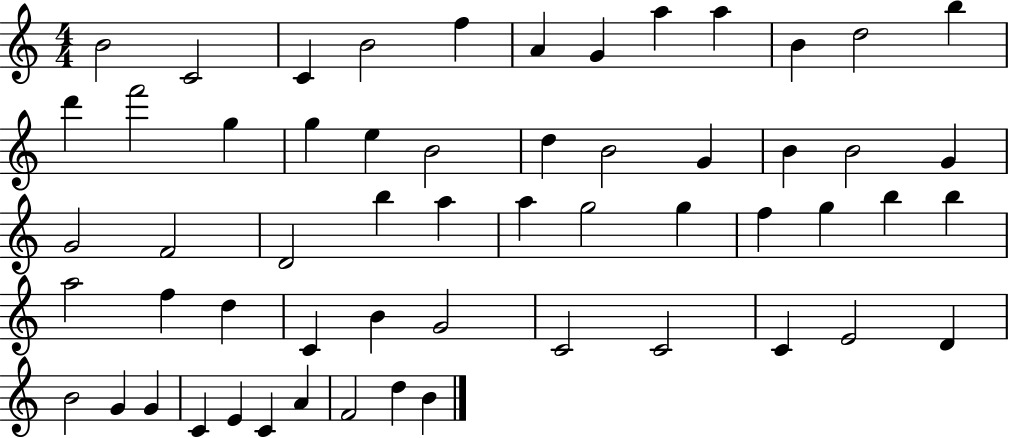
B4/h C4/h C4/q B4/h F5/q A4/q G4/q A5/q A5/q B4/q D5/h B5/q D6/q F6/h G5/q G5/q E5/q B4/h D5/q B4/h G4/q B4/q B4/h G4/q G4/h F4/h D4/h B5/q A5/q A5/q G5/h G5/q F5/q G5/q B5/q B5/q A5/h F5/q D5/q C4/q B4/q G4/h C4/h C4/h C4/q E4/h D4/q B4/h G4/q G4/q C4/q E4/q C4/q A4/q F4/h D5/q B4/q